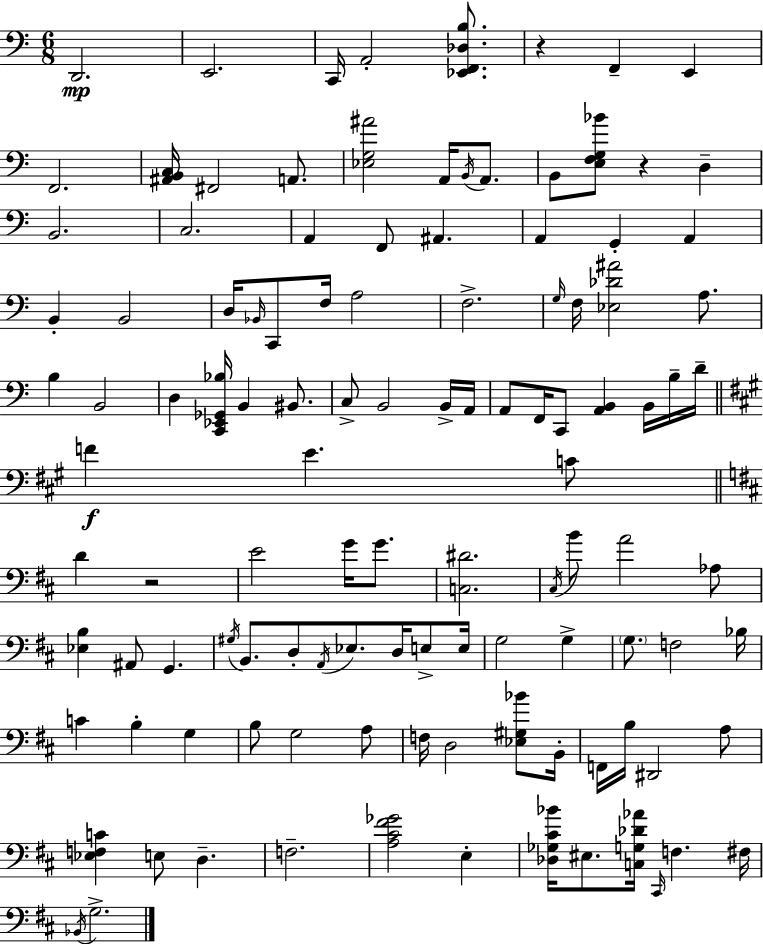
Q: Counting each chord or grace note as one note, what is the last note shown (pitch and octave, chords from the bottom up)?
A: G3